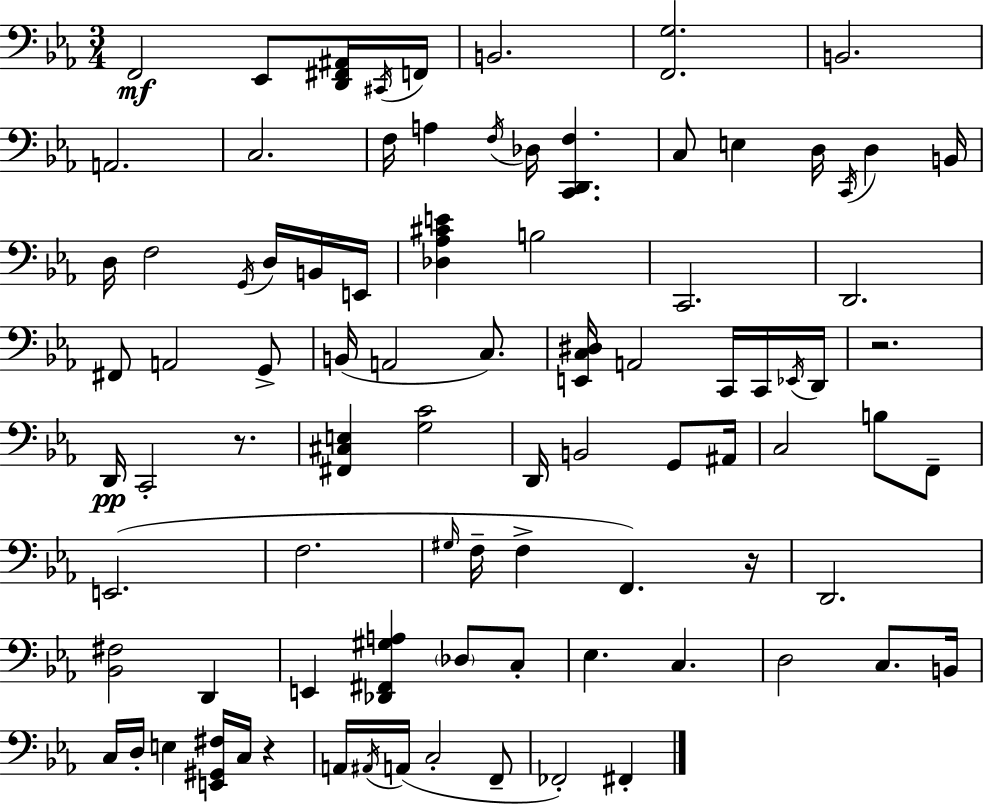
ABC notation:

X:1
T:
M:3/4
L:1/8
K:Cm clef=bass
!mf!F,,4 E,, [D,,^F,,^A,,]/2 {/^C,,/2} =F,,/2 | =B,,6 | [F,,G,]6 | =B,,6 |
=A,,6 | C,6 | F,/2 =A,2 {/F,/2} _D,/2 [C,,=D,,F,]3 | C, =E,2 D,/2 {/C,,/2} D,2 =B,,/2 |
D,/2 F,4 {/G,,/2} D,/2 =B,,/2 =E,,/2 | [_D,A,^C=E]2 =B,4 | C,,6 | D,,6 |
^F,, =A,,4 !accent!G,, | (=B,,/2 =A,,4 C,3/2) | [=E,,C,^D,]/2 =A,,4 C,,/2 C,,/2 {/_E,,/2} =D,,/2 | z6 |
!pp!D,,/2 .C,,4 z3/2 | [^F,,^C,=E,]2 [G,=C]4 | D,,/2 =B,,4 G,, ^A,,/2 | C,4 =B, !tenuto!F,, |
(=E,,6 | F,6 | {^G,/2} !tenuto!F,/2 !accent!F,2 F,,3) z/2 | D,,6 |
[B,,^F,]4 D,,2 | =E,,2 [_D,,^F,,^G,=A,]2 _D, .C, | E,3 C,3 | D,4 C,3/2 =B,,/2 |
C,/2 .D,/2 =E,2 [=E,,^G,,^F,]/2 C,/2 z2 | =A,,/2 {/^A,,/2} (=A,,/2 .C,4 !tenuto!F,, | ._F,,4) .^F,,2 |]